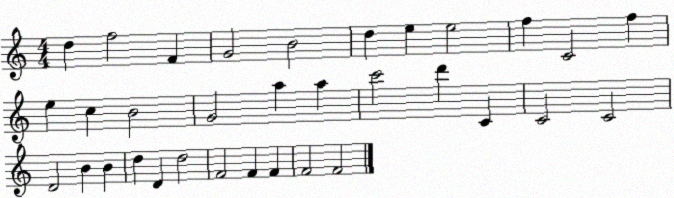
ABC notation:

X:1
T:
M:4/4
L:1/8
K:C
d2 f4 F2 | G4 B4 | d2 e2 e4 | f2 C4 f2 |
e2 c2 B4 | G4 a2 a2 | c'4 d'2 C2 | C4 C4 |
D4 B2 B2 | d2 D2 d4 | F4 F2 F2 | F4 F4 |]